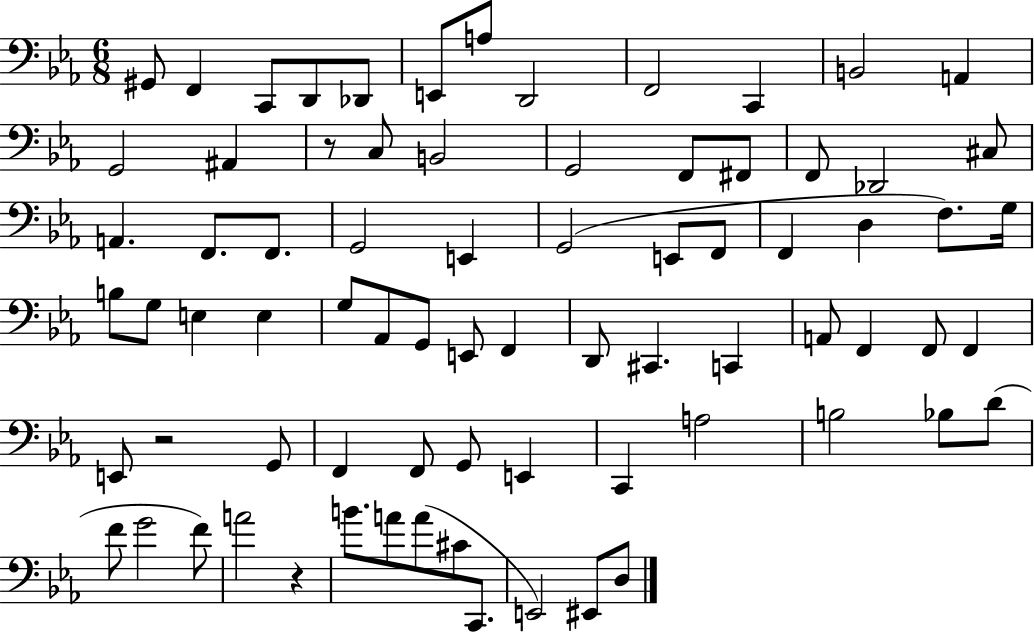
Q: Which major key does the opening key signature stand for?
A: Eb major